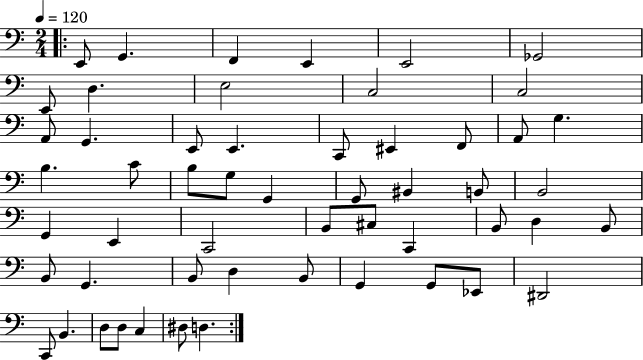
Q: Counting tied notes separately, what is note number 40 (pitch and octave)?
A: G2